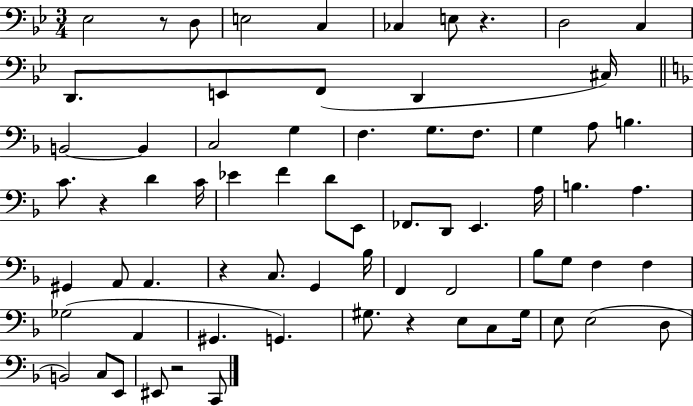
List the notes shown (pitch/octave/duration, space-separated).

Eb3/h R/e D3/e E3/h C3/q Cb3/q E3/e R/q. D3/h C3/q D2/e. E2/e F2/e D2/q C#3/s B2/h B2/q C3/h G3/q F3/q. G3/e. F3/e. G3/q A3/e B3/q. C4/e. R/q D4/q C4/s Eb4/q F4/q D4/e E2/e Fb2/e. D2/e E2/q. A3/s B3/q. A3/q. G#2/q A2/e A2/q. R/q C3/e. G2/q Bb3/s F2/q F2/h Bb3/e G3/e F3/q F3/q Gb3/h A2/q G#2/q. G2/q. G#3/e. R/q E3/e C3/e G#3/s E3/e E3/h D3/e B2/h C3/e E2/e E#2/e R/h C2/e